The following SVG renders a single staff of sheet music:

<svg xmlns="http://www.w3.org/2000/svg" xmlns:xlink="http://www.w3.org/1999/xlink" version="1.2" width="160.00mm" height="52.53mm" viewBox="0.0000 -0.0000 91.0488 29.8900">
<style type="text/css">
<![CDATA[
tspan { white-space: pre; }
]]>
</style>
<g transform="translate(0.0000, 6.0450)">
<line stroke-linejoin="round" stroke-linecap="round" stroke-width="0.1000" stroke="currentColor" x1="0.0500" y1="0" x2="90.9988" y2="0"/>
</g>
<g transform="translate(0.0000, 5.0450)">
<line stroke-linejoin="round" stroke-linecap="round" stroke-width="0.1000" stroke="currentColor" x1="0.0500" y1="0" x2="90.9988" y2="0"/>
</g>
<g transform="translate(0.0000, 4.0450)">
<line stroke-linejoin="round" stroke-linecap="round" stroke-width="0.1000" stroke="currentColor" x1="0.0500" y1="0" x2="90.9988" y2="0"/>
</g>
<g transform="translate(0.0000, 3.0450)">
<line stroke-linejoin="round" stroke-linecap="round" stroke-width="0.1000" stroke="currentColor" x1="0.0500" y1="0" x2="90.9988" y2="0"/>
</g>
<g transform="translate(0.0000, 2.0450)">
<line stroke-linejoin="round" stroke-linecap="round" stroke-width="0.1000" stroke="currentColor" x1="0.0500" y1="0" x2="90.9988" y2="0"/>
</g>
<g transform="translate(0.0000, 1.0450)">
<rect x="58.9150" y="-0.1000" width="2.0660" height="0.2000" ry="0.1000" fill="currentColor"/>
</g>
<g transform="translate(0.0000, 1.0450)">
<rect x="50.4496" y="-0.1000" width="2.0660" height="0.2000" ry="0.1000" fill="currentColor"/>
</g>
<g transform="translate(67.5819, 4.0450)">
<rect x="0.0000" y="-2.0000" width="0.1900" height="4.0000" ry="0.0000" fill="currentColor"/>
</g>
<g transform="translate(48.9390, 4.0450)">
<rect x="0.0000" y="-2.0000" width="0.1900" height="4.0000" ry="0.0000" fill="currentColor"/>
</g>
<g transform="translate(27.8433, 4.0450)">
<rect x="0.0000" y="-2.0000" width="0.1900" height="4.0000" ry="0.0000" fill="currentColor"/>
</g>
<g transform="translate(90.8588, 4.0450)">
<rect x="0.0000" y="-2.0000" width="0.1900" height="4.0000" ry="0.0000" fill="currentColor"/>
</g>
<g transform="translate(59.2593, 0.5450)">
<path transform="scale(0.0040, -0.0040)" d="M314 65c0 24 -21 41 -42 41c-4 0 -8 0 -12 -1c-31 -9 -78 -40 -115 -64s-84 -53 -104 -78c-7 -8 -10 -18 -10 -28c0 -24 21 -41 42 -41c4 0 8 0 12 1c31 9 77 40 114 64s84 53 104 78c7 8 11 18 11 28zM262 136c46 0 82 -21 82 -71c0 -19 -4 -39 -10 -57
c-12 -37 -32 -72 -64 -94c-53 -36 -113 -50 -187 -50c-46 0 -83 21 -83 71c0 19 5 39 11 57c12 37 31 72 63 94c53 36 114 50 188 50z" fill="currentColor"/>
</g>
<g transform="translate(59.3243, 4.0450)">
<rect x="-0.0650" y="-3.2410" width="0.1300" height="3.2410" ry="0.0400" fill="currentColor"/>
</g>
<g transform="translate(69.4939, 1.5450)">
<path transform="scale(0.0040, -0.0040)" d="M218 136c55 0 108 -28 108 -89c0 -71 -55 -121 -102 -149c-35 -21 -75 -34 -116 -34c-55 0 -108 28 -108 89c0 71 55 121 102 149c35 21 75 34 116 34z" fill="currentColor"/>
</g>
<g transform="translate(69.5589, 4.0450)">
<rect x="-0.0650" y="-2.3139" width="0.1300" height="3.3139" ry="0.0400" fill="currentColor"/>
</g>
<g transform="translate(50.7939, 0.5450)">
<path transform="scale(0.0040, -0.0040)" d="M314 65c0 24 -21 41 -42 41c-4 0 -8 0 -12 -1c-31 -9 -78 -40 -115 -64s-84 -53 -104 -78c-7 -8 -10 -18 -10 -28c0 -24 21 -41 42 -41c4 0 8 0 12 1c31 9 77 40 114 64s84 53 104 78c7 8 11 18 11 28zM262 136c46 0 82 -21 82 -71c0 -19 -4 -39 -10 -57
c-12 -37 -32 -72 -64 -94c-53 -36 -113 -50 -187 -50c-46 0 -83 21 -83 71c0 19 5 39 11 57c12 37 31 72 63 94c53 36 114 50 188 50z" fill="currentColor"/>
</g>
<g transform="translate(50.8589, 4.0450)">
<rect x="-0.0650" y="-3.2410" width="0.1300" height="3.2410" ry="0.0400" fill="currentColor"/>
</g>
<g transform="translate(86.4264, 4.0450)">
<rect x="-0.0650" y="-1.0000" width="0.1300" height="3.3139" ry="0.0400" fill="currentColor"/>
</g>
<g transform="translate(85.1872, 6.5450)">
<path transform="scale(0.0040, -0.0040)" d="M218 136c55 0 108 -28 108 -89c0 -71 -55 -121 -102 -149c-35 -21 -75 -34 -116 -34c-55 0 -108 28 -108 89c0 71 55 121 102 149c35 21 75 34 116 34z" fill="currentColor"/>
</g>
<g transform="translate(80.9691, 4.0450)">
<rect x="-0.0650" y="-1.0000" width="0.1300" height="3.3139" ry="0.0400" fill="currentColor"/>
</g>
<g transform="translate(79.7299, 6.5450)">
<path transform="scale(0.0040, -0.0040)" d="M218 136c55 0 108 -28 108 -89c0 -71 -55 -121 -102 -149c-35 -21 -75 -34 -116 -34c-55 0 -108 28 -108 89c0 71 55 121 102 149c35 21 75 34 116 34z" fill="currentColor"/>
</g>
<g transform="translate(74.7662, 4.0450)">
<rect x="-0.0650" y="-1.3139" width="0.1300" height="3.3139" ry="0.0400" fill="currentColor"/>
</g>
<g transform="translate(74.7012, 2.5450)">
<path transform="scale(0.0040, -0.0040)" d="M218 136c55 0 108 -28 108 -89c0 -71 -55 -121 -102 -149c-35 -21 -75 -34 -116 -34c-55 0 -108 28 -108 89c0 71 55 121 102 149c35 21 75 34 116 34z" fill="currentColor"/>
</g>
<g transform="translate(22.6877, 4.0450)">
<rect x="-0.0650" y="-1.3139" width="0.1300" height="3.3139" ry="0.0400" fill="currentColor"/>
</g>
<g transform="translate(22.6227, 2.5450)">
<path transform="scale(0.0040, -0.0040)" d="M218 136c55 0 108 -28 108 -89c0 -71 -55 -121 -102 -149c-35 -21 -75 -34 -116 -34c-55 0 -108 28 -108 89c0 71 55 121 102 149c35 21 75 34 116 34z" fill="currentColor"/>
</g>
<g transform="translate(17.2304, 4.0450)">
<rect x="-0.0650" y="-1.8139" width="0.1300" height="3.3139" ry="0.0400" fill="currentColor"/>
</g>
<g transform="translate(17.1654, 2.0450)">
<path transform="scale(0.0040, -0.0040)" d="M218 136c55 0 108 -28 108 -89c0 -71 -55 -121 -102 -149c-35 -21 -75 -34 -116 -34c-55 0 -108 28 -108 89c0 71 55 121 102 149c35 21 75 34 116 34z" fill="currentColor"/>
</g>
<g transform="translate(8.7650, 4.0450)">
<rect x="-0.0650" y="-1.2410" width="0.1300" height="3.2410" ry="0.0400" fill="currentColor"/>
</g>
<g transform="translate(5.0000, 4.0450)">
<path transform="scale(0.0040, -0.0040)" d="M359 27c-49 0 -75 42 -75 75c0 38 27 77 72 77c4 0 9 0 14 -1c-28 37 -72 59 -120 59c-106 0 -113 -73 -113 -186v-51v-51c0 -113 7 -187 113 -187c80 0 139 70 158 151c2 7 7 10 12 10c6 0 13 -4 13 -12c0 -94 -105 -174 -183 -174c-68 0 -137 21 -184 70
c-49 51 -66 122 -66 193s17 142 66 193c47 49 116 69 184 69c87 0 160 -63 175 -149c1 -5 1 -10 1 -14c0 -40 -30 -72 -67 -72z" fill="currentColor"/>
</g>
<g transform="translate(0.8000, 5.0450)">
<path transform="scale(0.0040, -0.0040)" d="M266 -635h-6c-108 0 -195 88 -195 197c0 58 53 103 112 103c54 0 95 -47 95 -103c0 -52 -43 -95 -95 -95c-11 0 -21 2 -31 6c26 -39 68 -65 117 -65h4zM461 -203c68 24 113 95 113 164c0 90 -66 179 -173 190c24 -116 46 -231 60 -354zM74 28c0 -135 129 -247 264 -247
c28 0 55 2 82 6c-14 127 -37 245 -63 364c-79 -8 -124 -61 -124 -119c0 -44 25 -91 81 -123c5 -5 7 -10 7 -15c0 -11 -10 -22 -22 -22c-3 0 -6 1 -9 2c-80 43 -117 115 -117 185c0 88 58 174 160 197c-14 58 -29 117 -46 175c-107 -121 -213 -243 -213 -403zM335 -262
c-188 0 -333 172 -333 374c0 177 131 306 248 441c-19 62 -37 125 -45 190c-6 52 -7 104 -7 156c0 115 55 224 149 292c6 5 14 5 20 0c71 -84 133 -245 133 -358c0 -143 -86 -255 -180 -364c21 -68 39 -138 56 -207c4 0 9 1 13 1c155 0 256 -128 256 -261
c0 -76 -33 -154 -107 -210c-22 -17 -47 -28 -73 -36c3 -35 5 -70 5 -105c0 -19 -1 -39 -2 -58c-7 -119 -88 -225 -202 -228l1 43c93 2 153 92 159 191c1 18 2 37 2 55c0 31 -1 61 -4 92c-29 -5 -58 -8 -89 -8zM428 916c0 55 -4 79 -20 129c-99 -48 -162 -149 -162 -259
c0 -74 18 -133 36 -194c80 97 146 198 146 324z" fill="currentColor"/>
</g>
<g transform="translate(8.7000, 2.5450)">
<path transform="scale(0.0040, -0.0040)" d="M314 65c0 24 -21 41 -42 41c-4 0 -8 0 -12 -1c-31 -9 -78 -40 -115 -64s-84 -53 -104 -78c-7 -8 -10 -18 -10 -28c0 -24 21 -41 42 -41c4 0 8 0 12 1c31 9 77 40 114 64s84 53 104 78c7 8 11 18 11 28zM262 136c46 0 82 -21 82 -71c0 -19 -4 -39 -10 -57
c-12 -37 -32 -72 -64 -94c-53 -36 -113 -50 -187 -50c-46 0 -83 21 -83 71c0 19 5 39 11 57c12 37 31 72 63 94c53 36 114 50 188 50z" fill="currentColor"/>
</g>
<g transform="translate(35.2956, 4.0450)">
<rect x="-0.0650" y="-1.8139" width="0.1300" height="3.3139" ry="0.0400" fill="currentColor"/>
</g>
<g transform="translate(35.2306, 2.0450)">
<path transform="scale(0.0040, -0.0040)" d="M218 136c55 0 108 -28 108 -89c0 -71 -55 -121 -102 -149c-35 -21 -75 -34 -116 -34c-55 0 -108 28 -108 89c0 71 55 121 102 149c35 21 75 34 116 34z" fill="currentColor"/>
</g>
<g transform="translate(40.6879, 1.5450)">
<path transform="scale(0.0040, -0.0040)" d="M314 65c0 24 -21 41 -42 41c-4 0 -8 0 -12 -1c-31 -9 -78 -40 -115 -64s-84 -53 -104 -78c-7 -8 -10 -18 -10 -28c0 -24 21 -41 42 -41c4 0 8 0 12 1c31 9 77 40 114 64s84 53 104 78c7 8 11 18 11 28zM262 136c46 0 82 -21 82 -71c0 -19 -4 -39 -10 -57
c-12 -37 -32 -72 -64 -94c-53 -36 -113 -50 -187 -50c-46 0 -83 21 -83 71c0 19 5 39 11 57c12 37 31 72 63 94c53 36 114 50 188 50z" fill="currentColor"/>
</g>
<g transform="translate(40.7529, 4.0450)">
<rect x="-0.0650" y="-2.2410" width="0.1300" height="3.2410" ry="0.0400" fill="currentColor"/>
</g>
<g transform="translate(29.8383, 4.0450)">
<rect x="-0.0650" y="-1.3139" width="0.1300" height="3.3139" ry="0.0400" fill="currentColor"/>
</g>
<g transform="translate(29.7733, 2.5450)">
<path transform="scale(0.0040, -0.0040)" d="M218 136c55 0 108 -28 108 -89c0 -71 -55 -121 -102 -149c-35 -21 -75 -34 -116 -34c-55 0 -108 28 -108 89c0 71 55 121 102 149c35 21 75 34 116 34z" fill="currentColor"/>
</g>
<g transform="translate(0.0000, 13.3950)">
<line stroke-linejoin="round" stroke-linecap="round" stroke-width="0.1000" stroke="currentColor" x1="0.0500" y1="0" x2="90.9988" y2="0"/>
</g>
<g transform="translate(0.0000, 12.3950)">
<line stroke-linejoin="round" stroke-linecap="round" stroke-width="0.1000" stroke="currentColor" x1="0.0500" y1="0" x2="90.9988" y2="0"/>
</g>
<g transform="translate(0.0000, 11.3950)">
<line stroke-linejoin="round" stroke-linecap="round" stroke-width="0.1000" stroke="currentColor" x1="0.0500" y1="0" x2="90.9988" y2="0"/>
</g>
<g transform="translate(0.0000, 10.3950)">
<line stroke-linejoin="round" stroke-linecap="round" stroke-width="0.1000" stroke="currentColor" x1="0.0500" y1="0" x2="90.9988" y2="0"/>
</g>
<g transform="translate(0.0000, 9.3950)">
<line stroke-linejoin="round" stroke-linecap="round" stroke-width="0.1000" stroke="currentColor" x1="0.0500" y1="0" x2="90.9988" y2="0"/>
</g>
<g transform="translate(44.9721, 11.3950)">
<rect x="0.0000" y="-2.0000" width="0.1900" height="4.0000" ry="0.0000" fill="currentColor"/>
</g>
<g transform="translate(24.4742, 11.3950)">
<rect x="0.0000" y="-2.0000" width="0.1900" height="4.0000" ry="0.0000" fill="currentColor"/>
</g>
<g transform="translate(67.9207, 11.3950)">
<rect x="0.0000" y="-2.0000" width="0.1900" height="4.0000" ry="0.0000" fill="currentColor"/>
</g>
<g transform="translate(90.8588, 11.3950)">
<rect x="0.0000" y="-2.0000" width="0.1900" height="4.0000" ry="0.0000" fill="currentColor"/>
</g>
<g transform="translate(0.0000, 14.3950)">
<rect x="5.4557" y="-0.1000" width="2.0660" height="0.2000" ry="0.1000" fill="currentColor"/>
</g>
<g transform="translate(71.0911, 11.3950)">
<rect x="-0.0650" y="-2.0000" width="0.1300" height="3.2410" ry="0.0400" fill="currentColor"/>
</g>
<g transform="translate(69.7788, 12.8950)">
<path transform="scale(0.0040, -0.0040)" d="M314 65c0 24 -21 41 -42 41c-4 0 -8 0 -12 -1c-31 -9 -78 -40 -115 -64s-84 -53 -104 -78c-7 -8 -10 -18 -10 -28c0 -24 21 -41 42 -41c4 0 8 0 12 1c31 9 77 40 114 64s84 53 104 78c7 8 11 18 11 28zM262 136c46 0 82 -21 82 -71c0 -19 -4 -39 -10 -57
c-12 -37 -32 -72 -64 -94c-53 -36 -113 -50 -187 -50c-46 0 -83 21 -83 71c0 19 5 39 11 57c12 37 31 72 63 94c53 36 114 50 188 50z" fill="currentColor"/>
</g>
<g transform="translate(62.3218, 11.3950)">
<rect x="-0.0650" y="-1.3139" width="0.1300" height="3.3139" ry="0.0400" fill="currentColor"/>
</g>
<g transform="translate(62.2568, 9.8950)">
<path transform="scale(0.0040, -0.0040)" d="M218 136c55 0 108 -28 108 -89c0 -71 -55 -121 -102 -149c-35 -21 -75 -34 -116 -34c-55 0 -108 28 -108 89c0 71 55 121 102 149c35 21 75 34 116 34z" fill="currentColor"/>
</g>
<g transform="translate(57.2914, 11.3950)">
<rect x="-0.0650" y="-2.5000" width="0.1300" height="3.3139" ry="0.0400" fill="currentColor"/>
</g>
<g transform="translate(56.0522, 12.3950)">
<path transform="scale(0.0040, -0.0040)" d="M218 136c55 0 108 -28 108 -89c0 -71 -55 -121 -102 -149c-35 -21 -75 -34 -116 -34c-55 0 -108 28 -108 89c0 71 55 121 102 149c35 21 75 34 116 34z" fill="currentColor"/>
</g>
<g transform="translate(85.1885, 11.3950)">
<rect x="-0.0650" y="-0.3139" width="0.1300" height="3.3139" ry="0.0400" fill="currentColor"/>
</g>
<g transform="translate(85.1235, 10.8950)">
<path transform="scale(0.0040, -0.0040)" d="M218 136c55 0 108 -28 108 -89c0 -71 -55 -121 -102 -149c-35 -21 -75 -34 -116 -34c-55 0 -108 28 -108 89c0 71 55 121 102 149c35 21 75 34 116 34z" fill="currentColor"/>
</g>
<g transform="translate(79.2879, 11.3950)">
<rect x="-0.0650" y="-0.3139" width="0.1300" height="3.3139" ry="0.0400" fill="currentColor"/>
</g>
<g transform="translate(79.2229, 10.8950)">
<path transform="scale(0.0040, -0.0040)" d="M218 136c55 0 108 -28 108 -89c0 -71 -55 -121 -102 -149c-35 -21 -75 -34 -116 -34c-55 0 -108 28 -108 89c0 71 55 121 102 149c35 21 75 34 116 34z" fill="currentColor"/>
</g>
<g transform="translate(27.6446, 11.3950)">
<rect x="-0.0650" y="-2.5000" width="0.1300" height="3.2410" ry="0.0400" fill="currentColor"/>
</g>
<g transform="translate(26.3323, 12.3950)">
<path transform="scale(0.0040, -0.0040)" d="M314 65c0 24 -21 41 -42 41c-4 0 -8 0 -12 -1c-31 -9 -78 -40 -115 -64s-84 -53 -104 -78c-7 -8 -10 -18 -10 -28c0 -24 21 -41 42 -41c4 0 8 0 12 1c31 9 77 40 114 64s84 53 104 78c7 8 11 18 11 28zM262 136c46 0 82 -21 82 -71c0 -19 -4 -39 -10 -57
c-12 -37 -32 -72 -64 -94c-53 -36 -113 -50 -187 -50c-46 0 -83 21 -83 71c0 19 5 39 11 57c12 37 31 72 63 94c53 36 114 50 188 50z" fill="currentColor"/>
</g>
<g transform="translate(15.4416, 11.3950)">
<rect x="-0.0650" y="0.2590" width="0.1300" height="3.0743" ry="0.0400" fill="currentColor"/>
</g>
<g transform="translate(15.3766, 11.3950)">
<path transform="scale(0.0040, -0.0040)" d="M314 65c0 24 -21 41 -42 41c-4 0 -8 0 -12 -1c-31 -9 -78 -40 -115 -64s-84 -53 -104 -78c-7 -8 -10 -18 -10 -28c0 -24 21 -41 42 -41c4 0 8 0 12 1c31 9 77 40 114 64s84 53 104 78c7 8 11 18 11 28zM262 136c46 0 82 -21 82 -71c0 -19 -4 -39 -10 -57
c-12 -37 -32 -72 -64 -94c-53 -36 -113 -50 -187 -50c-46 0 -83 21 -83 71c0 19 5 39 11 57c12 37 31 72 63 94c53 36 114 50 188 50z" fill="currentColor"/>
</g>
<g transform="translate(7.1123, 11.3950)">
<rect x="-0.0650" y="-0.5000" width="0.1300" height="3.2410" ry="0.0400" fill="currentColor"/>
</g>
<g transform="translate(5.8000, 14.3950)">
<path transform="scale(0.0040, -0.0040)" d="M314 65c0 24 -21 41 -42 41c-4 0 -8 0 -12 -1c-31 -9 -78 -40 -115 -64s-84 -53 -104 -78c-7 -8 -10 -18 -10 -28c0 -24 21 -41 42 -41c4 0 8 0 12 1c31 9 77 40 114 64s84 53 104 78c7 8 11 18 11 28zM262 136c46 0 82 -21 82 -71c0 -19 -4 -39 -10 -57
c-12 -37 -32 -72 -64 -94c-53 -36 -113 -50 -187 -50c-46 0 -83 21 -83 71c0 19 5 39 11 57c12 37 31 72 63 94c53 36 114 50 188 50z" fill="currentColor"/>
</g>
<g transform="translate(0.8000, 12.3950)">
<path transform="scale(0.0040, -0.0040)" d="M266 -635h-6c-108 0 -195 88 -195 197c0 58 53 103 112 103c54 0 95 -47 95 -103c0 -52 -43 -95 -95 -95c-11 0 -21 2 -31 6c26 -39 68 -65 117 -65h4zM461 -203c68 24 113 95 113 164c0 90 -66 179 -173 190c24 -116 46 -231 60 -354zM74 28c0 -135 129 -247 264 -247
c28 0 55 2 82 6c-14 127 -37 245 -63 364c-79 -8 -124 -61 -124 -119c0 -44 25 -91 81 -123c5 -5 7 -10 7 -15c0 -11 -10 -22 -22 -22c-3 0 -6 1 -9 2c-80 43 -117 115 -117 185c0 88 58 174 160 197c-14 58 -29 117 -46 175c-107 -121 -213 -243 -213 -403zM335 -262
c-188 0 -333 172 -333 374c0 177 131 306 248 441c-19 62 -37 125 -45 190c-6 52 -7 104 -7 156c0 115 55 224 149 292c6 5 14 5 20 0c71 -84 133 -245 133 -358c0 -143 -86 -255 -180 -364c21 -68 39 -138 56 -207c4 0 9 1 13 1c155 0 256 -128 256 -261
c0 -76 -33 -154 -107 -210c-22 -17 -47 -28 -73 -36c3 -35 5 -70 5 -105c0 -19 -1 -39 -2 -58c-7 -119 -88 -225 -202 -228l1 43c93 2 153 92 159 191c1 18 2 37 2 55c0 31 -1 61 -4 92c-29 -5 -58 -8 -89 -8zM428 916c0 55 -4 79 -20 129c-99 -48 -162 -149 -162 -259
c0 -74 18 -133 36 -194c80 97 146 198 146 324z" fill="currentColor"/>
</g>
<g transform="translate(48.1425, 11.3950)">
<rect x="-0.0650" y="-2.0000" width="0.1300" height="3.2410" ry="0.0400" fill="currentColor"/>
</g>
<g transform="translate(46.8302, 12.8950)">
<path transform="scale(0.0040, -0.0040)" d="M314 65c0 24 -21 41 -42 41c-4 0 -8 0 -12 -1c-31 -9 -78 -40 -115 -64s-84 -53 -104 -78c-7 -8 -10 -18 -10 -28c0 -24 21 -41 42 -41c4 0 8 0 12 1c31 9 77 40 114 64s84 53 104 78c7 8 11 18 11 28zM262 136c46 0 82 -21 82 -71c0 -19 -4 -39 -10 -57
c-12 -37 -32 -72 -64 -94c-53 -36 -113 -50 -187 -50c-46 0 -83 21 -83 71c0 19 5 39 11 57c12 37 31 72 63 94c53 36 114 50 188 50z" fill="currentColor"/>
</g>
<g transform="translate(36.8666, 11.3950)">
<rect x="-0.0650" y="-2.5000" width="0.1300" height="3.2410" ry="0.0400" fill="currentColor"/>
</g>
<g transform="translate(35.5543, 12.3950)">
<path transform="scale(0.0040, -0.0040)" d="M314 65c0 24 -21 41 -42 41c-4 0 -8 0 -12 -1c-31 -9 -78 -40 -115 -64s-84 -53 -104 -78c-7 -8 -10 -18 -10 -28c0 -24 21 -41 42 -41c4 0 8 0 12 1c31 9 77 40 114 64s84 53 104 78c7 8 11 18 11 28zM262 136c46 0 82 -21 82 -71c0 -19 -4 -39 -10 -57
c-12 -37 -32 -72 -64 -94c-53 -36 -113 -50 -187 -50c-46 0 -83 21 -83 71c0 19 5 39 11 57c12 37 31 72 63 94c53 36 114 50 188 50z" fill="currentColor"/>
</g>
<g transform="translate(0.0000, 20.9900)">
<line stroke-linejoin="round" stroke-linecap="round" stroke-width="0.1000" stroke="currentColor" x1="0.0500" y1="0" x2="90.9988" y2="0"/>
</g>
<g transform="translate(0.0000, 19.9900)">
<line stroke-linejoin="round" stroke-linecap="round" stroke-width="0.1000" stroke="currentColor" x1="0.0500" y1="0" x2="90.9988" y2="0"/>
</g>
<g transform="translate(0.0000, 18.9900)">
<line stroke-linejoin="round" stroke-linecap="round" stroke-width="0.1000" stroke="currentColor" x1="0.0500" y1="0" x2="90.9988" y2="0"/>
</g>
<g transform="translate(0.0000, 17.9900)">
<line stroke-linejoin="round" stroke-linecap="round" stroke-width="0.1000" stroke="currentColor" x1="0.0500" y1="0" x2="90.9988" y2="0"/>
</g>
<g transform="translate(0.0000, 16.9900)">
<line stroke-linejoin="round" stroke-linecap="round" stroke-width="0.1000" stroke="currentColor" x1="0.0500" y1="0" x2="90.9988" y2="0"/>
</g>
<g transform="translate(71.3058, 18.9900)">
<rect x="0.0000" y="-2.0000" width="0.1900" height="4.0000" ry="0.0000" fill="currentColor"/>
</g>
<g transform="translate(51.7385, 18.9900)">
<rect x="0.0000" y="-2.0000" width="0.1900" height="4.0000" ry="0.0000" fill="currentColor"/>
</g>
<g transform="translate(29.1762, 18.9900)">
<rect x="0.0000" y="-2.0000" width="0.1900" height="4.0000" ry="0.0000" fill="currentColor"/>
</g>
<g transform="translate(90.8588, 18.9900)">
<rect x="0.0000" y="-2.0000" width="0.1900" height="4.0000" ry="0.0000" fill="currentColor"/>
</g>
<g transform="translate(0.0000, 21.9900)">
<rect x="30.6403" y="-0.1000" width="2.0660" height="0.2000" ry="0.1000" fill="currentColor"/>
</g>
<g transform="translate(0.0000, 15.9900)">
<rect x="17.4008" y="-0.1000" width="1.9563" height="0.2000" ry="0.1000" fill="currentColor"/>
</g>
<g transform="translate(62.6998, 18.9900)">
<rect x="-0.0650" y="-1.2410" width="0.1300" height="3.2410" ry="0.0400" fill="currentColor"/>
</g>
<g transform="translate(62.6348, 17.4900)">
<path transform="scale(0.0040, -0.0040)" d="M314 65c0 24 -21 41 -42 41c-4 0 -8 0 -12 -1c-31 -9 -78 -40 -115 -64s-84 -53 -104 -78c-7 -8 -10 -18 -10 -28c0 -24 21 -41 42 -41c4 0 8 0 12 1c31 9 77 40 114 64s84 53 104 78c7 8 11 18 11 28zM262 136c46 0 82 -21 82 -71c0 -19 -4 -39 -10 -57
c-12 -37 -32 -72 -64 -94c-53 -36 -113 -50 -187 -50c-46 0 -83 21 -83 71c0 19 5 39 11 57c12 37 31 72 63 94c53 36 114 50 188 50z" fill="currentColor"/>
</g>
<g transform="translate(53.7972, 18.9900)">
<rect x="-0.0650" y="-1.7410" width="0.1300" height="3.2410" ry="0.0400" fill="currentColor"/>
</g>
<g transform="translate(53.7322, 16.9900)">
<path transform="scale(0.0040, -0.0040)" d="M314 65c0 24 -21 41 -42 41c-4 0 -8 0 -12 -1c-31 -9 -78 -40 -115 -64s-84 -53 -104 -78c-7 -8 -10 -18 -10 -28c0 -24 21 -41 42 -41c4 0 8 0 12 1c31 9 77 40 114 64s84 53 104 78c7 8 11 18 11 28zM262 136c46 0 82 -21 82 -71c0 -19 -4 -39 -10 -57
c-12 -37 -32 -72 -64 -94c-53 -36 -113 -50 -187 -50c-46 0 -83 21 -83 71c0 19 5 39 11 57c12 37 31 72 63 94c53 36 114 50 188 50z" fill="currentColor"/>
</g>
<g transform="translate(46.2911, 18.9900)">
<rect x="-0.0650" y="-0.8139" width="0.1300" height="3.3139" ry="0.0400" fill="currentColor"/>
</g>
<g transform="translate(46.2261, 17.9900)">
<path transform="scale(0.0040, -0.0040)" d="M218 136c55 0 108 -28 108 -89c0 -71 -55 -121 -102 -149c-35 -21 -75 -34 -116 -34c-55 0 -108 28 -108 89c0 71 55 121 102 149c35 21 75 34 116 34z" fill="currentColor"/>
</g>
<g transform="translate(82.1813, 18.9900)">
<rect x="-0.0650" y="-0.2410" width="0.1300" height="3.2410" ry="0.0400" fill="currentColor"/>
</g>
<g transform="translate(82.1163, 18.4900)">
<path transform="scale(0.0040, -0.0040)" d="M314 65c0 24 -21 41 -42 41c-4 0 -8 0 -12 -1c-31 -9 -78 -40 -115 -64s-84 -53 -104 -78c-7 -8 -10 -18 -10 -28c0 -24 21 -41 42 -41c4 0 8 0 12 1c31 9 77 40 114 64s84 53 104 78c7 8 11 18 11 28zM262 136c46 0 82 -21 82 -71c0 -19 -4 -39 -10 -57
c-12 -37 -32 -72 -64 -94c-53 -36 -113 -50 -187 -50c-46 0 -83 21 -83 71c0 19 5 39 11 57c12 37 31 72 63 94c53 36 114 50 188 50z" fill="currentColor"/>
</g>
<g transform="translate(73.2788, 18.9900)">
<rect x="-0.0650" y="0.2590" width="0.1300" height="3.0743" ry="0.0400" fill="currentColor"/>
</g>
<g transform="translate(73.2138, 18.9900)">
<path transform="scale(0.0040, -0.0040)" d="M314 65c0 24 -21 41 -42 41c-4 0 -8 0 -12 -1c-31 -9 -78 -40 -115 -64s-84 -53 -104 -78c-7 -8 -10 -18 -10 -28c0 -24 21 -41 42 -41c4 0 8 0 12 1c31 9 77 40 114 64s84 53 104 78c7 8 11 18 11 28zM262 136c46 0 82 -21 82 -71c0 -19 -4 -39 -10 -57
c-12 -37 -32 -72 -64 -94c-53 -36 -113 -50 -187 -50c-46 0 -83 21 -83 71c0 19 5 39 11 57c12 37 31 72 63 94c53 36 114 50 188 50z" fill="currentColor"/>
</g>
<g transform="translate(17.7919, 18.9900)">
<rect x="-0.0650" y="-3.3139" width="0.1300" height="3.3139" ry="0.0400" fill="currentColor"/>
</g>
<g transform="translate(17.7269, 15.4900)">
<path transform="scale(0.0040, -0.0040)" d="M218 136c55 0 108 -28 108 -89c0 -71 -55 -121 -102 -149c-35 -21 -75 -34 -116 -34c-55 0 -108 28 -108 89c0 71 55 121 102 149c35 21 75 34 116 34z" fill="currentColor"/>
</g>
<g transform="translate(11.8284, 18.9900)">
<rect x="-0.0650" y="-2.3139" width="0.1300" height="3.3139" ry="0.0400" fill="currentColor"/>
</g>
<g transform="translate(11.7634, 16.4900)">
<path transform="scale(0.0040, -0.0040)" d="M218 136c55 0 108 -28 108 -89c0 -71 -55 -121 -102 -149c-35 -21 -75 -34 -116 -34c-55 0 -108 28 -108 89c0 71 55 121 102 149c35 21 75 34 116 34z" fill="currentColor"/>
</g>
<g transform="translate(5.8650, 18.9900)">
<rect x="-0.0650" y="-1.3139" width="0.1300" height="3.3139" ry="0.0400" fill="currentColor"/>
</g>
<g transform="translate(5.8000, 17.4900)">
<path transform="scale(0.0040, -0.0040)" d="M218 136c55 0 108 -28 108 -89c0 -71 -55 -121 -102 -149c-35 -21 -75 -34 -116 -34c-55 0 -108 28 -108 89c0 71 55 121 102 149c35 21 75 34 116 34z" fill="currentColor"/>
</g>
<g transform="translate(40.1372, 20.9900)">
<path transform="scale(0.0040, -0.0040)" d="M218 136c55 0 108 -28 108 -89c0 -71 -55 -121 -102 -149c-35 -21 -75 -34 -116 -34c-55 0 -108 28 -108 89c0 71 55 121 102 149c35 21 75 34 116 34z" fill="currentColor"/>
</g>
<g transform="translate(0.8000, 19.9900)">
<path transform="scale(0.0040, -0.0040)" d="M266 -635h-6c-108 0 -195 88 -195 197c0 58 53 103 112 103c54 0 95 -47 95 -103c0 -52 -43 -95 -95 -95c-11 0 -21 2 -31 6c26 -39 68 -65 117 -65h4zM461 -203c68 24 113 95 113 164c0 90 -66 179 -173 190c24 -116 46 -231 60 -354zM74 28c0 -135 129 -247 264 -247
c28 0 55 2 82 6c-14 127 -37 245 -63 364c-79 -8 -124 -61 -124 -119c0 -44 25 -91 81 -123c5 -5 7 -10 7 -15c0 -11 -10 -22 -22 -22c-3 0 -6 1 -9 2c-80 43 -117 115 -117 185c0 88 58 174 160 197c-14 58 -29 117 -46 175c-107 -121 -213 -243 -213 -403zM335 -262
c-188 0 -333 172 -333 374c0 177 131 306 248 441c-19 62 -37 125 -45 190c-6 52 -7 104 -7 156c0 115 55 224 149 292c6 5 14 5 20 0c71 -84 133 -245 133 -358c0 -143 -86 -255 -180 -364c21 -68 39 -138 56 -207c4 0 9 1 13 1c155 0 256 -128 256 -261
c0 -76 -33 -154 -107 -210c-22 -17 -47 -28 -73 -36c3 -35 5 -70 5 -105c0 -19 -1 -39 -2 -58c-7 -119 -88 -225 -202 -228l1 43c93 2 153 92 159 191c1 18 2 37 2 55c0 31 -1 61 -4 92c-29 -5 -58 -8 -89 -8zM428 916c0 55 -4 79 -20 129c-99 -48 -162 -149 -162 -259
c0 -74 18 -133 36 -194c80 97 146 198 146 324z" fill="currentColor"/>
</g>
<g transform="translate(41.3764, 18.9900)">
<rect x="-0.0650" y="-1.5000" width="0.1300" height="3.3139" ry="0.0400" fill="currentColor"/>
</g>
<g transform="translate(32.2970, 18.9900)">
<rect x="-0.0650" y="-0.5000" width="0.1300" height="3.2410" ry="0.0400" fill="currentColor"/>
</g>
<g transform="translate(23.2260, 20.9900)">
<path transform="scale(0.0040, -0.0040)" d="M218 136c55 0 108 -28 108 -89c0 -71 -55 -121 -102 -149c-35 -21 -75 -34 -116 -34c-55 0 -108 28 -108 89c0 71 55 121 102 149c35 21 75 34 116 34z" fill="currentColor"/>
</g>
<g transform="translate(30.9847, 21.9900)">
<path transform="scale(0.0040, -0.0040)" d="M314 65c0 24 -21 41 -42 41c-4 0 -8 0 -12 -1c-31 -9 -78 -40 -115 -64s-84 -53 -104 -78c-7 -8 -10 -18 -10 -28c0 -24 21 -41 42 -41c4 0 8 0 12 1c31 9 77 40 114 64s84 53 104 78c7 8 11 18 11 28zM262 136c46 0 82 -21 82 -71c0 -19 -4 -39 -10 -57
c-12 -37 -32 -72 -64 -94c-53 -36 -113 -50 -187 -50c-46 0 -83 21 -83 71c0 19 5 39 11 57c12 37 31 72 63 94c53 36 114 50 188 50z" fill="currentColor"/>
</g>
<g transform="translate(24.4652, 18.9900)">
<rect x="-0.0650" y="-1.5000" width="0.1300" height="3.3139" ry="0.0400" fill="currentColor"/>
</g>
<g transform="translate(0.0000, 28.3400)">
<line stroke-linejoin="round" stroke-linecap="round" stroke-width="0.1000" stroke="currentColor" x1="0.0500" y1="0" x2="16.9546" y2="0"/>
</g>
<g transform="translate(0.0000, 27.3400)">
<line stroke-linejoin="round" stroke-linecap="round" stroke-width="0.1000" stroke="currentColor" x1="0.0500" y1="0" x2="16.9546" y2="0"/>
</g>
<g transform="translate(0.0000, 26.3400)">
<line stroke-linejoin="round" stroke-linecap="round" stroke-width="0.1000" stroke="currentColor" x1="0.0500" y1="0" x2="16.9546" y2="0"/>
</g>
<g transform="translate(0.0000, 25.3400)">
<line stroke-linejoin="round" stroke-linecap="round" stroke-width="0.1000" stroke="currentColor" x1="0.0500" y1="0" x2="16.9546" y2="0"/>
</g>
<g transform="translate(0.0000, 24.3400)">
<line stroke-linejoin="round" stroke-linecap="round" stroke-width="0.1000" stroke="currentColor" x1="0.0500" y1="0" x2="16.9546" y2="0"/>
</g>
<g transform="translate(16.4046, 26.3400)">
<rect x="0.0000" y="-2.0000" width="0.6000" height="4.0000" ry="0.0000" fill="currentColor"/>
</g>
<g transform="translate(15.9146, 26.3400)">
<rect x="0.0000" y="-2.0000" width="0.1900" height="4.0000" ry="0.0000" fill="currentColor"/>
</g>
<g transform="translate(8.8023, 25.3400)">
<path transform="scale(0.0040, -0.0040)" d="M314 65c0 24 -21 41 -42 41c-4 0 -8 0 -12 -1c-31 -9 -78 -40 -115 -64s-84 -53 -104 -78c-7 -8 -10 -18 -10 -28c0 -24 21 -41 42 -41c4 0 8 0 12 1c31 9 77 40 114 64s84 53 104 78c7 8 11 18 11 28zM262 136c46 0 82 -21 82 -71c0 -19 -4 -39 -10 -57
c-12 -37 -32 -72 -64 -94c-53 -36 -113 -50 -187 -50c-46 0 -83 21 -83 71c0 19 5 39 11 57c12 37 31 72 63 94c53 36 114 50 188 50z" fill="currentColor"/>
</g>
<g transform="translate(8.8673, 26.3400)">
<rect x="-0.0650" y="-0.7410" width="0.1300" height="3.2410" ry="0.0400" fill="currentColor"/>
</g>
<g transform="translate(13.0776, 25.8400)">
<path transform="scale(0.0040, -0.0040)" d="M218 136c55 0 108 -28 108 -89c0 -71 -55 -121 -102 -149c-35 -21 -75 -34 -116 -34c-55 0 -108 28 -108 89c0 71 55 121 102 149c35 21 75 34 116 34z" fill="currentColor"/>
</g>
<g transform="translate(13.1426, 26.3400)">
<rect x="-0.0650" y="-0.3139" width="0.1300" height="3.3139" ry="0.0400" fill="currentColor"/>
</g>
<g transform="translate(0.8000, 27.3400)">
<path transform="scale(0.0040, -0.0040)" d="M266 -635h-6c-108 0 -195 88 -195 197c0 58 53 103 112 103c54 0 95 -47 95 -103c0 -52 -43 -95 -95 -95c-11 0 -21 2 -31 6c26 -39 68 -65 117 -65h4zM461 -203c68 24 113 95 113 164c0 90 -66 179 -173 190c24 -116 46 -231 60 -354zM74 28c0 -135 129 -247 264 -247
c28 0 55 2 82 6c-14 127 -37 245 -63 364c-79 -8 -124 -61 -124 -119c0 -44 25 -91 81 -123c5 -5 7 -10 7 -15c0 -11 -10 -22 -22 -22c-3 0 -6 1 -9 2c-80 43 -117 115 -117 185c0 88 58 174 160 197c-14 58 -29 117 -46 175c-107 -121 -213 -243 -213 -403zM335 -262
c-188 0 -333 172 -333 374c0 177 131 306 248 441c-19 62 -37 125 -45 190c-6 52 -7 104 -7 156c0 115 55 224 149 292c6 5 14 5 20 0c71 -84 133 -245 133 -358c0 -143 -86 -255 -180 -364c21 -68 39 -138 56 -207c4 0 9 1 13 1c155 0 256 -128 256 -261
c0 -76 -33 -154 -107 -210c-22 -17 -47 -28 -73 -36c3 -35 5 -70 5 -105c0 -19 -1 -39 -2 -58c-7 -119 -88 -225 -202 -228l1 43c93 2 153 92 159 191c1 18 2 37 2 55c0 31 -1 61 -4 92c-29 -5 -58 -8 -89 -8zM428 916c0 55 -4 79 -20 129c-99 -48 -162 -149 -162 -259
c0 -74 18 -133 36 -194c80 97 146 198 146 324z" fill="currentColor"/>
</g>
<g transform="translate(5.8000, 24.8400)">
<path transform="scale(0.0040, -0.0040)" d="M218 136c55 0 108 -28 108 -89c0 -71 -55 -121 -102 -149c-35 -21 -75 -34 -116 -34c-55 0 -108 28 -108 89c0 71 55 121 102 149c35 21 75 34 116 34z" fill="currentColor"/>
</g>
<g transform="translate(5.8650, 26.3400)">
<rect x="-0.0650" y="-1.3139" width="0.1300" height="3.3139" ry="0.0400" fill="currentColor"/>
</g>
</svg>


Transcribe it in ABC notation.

X:1
T:
M:C
L:1/8
K:C
e4 f2 e2 | e2 f2 g4 | b4 b4 | g2 e2 D2 D2 |
C4 B4 | G4 G4 | F4 G2 e2 | F4 c2 c2 |
e2 g2 b2 E2 | C4 E2 d2 | f4 e4 | B4 c4 |
e2 d4 c2 |]